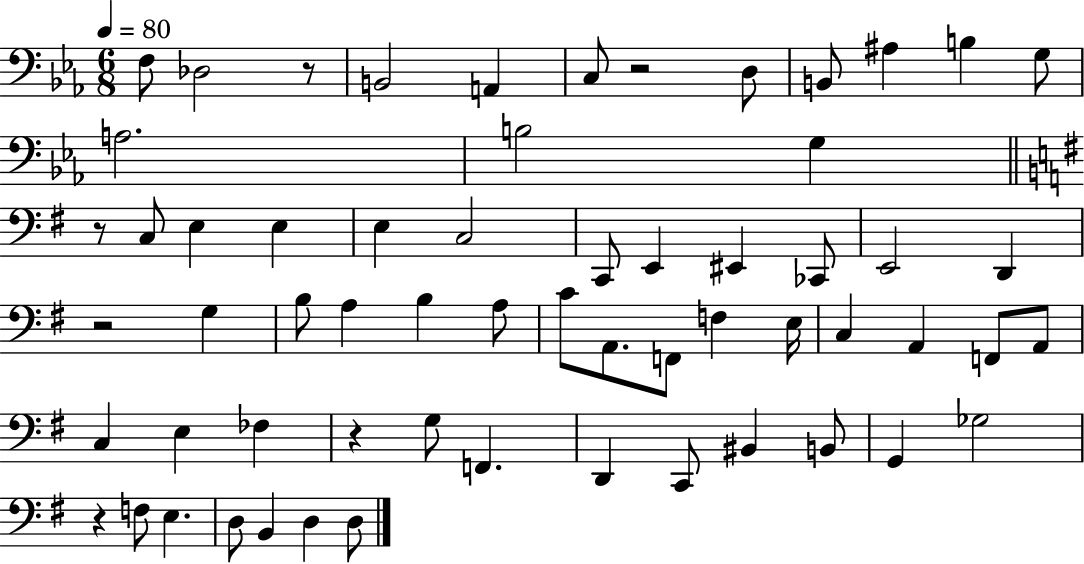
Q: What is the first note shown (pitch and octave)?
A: F3